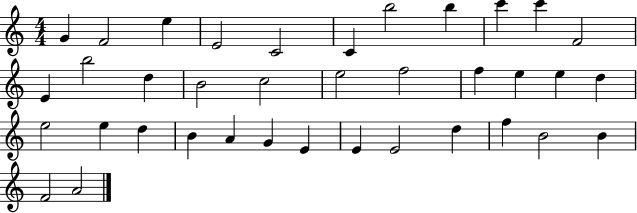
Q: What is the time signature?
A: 4/4